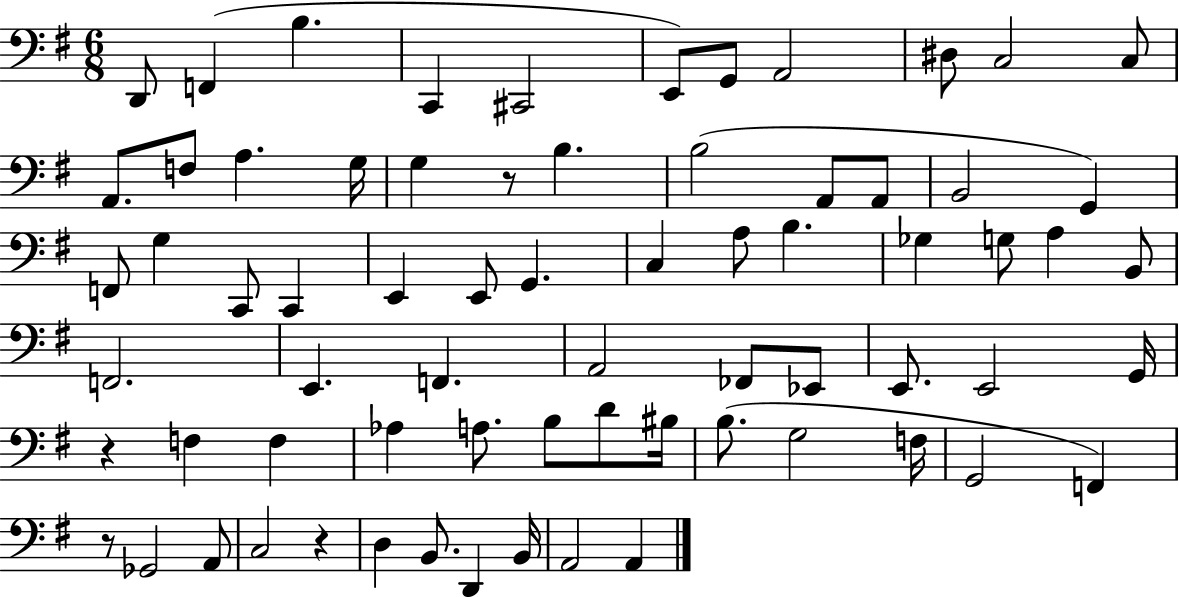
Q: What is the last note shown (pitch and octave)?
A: A2